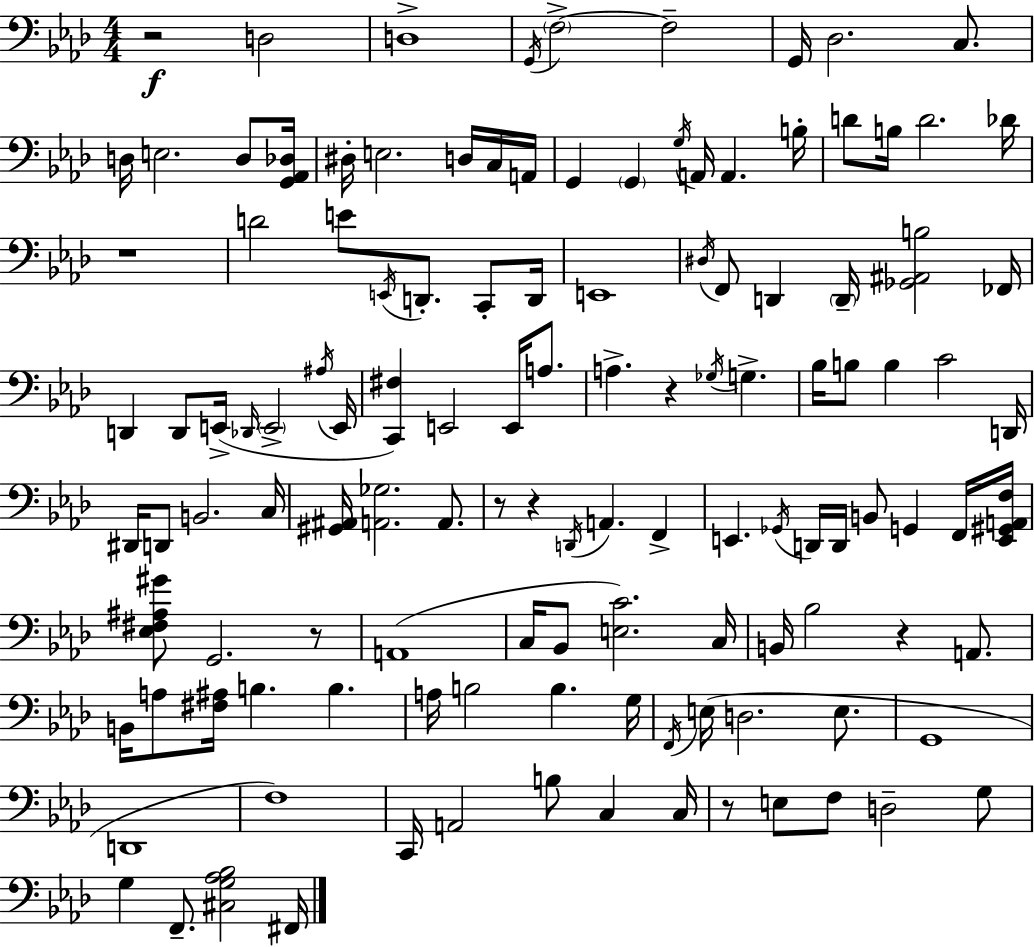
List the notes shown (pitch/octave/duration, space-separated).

R/h D3/h D3/w {G2/s} F3/h F3/h G2/s Db3/h. C3/e. D3/s E3/h. D3/e [G2,Ab2,Db3]/s D#3/s E3/h. D3/s C3/s A2/s G2/q G2/q {G3/s} A2/s A2/q. B3/s D4/e B3/s D4/h. Db4/s R/w D4/h E4/e {E2/s} D2/e. C2/e D2/s E2/w {D#3/s} F2/e D2/q D2/s [Gb2,A#2,B3]/h Fb2/s D2/q D2/e E2/s {Db2/s} E2/h {A#3/s} E2/s [C2,F#3]/q E2/h E2/s A3/e. A3/q. R/q {Gb3/s} G3/q. Bb3/s B3/e B3/q C4/h D2/s D#2/s D2/e B2/h. C3/s [G#2,A#2]/s [A2,Gb3]/h. A2/e. R/e R/q {D2/s} A2/q. F2/q E2/q. {Gb2/s} D2/s D2/s B2/e G2/q F2/s [E2,G#2,A2,F3]/s [Eb3,F#3,A#3,G#4]/e G2/h. R/e A2/w C3/s Bb2/e [E3,C4]/h. C3/s B2/s Bb3/h R/q A2/e. B2/s A3/e [F#3,A#3]/s B3/q. B3/q. A3/s B3/h B3/q. G3/s {F2/s} E3/s D3/h. E3/e. G2/w D2/w F3/w C2/s A2/h B3/e C3/q C3/s R/e E3/e F3/e D3/h G3/e G3/q F2/e. [C#3,G3,Ab3,Bb3]/h F#2/s